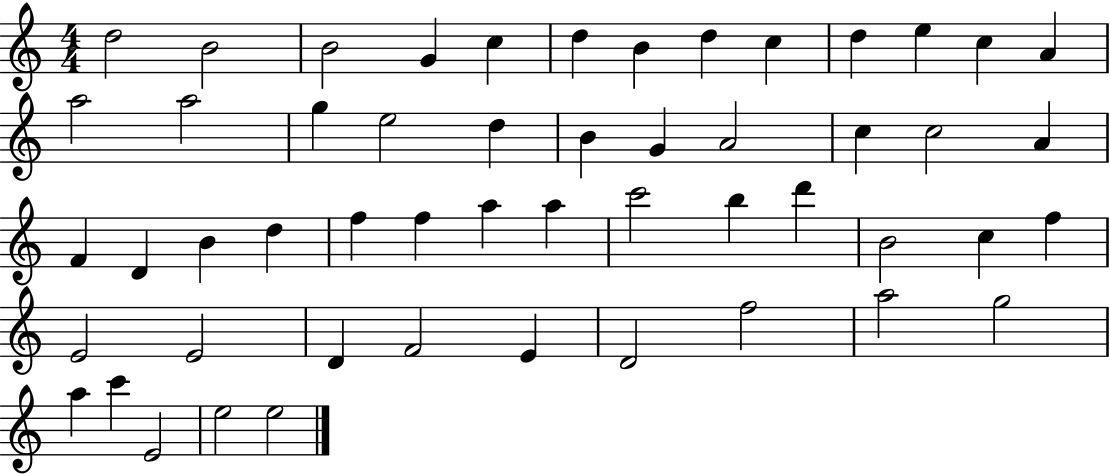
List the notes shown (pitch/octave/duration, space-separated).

D5/h B4/h B4/h G4/q C5/q D5/q B4/q D5/q C5/q D5/q E5/q C5/q A4/q A5/h A5/h G5/q E5/h D5/q B4/q G4/q A4/h C5/q C5/h A4/q F4/q D4/q B4/q D5/q F5/q F5/q A5/q A5/q C6/h B5/q D6/q B4/h C5/q F5/q E4/h E4/h D4/q F4/h E4/q D4/h F5/h A5/h G5/h A5/q C6/q E4/h E5/h E5/h